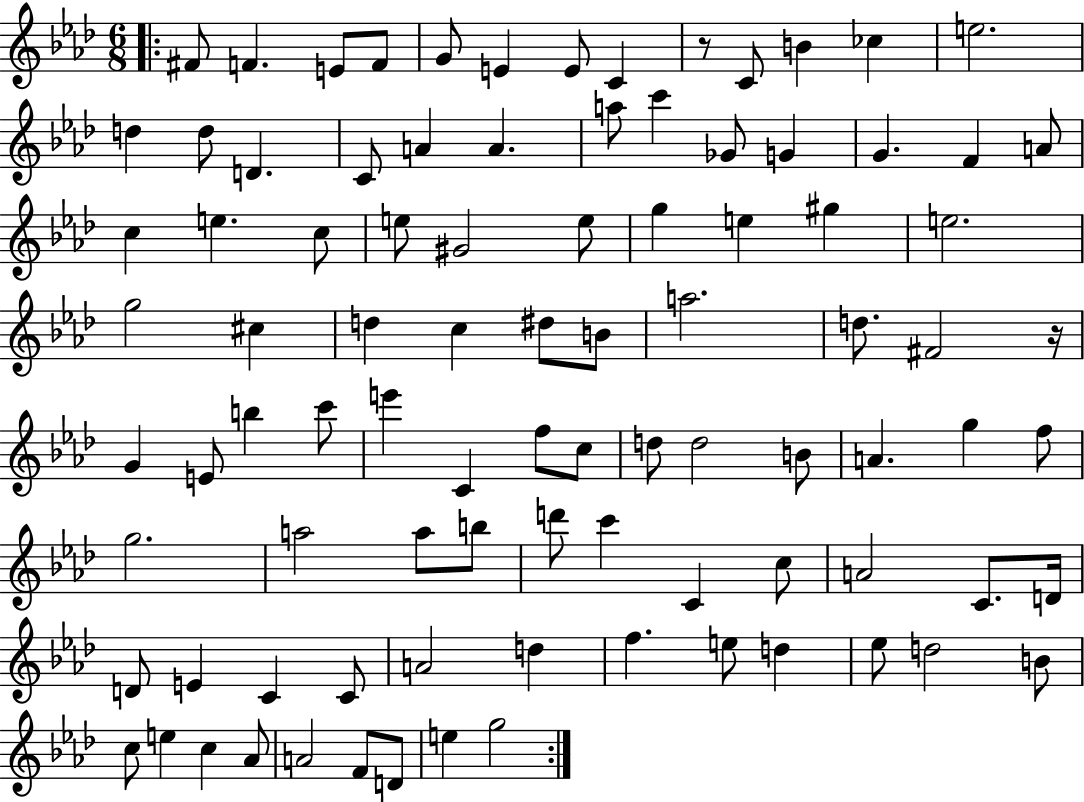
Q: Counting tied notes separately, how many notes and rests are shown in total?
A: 92